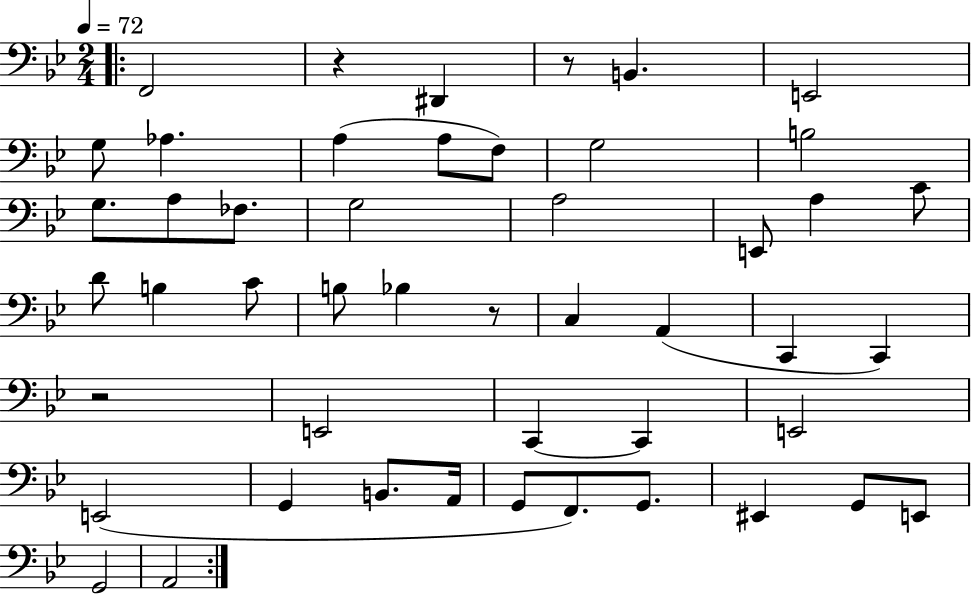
F2/h R/q D#2/q R/e B2/q. E2/h G3/e Ab3/q. A3/q A3/e F3/e G3/h B3/h G3/e. A3/e Fb3/e. G3/h A3/h E2/e A3/q C4/e D4/e B3/q C4/e B3/e Bb3/q R/e C3/q A2/q C2/q C2/q R/h E2/h C2/q C2/q E2/h E2/h G2/q B2/e. A2/s G2/e F2/e. G2/e. E#2/q G2/e E2/e G2/h A2/h